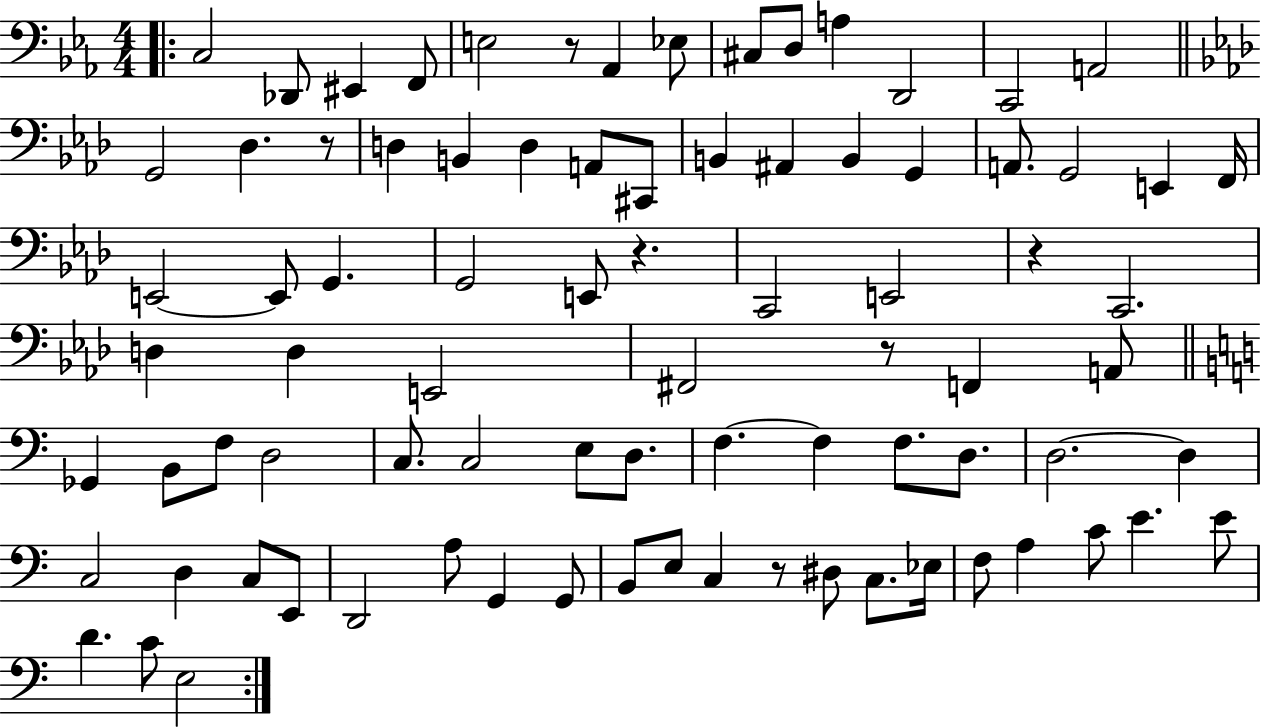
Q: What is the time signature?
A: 4/4